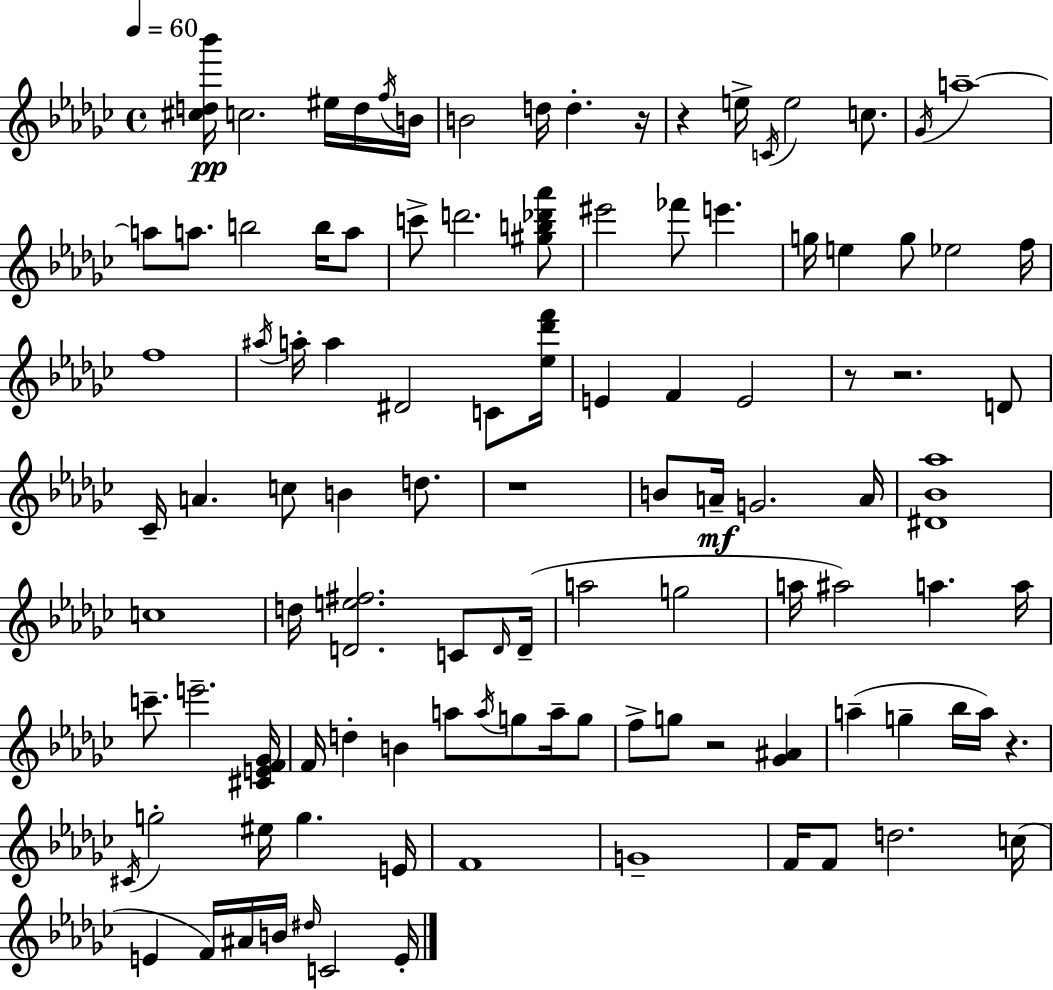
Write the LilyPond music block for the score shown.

{
  \clef treble
  \time 4/4
  \defaultTimeSignature
  \key ees \minor
  \tempo 4 = 60
  <cis'' d'' bes'''>16\pp c''2. eis''16 d''16 \acciaccatura { f''16 } b'16 | b'2 d''16 d''4.-. r16 | r4 e''16-> \acciaccatura { c'16 } e''2 c''8. | \acciaccatura { ges'16 } a''1--~ | \break a''8 a''8. b''2 b''16 a''8 | c'''8-> d'''2. <gis'' b'' des''' aes'''>8 | eis'''2 fes'''8 e'''4. | g''16 e''4 g''8 ees''2 f''16 | \break f''1 | \acciaccatura { ais''16 } a''16-. a''4 dis'2 c'8 <ees'' des''' f'''>16 | e'4 f'4 e'2 | r8 r2. d'8 | \break ces'16-- a'4. c''8 b'4 d''8. | r1 | b'8 a'16--\mf g'2. a'16 | <dis' bes' aes''>1 | \break c''1 | d''16 <d' e'' fis''>2. c'8 \grace { d'16 } d'16--( | a''2 g''2 | a''16 ais''2) a''4. a''16 | \break c'''8.-- e'''2.-- <cis' e' f' ges'>16 | f'16 d''4-. b'4 a''8 \acciaccatura { a''16 } g''8 a''16-- g''8 | f''8-> g''8 r2 <ges' ais'>4 | a''4--( g''4-- bes''16 a''16) r4. | \break \acciaccatura { cis'16 } g''2-. eis''16 g''4. e'16 | f'1 | g'1-- | f'16 f'8 d''2. c''16( | \break e'4 f'16) ais'16 b'16 \grace { dis''16 } c'2 e'16-. | \bar "|."
}